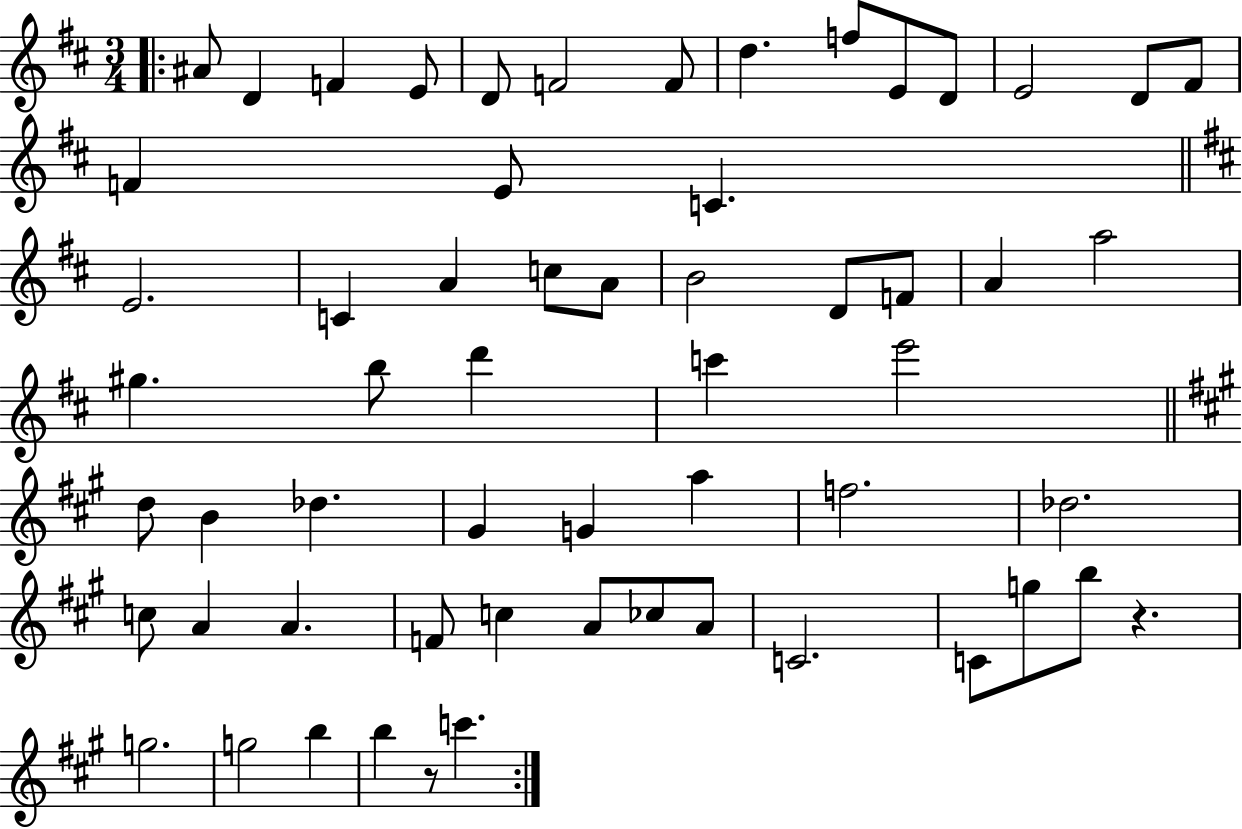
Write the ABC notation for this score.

X:1
T:
M:3/4
L:1/8
K:D
|: ^A D2 =F2 E | D =F4 =F | d3 =f E D | E4 D F |
=F2 E =C3 ||
K:D
E6 | =C2 A2 =c A | B4 D =F | A2 a4 |
^g3 b d'2 | =c'2 e'4 ||
K:A
d B2 _d3 | G2 =G2 a2 | =f6 | _d6 |
=c A2 A3 | =F =c2 A _c A | =C6 | =C =g b z3 |
=g6 | =g4 b2 | b2 z =c'3 :|